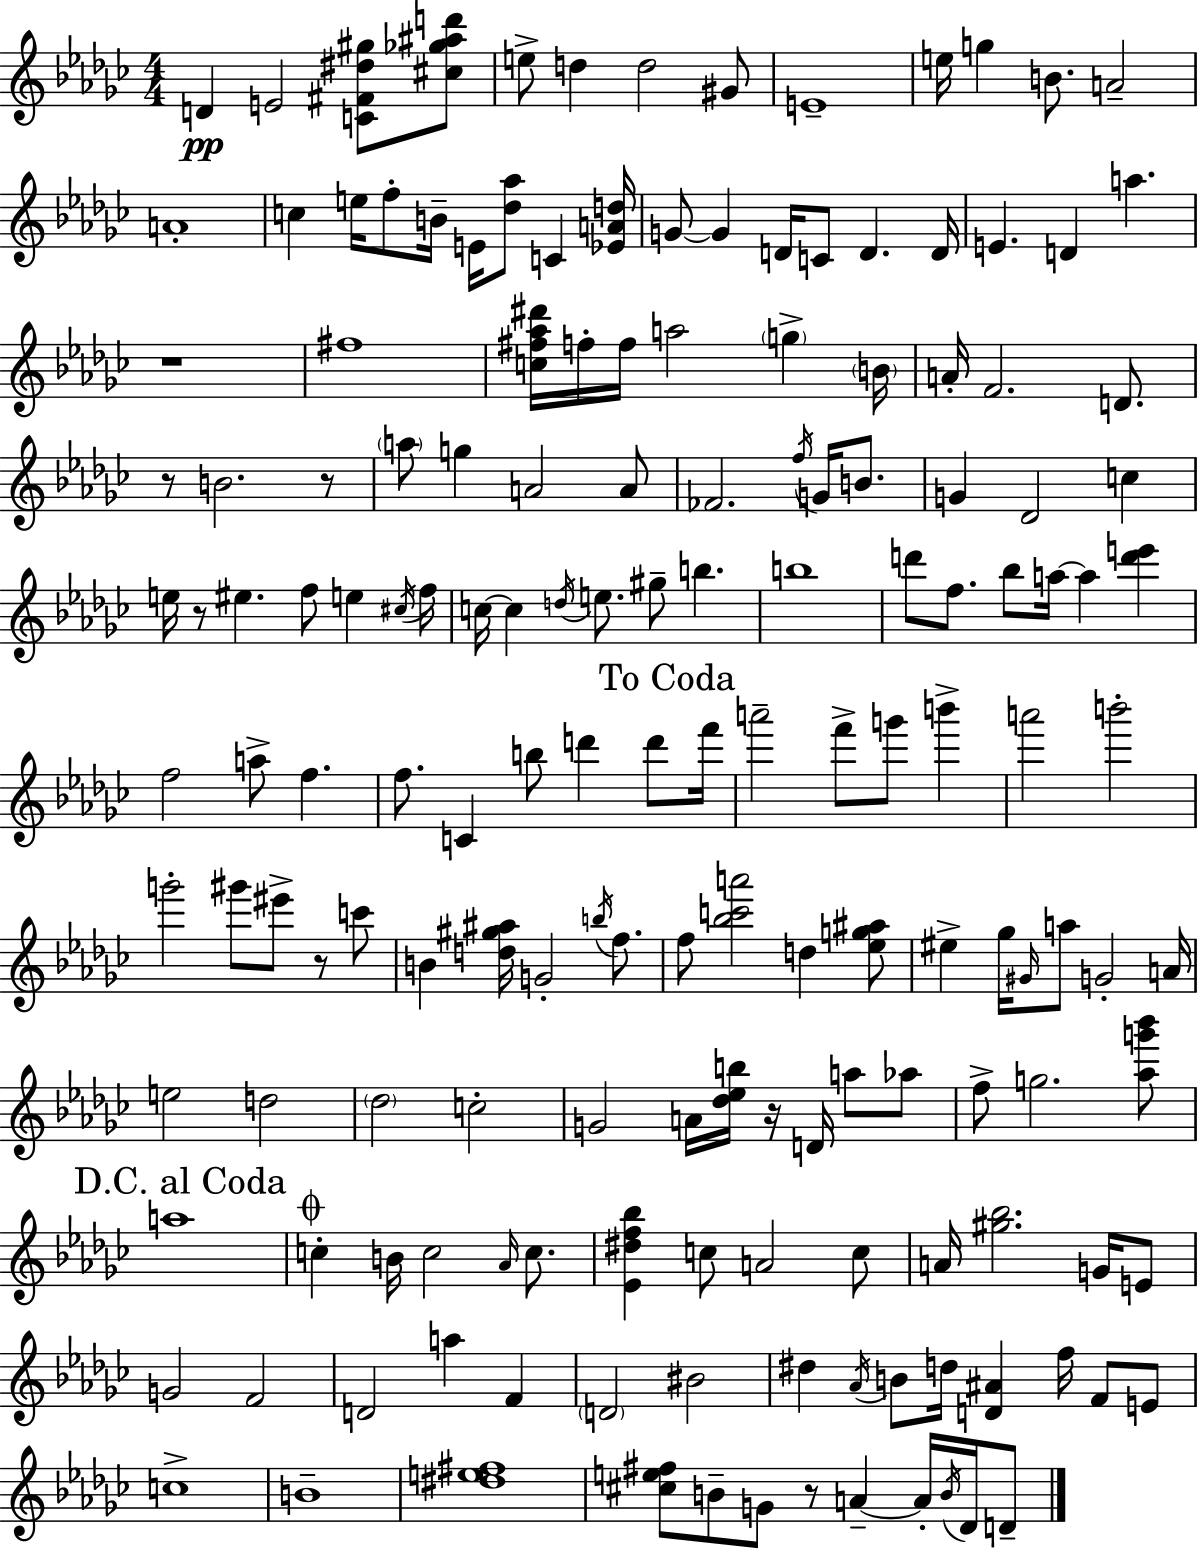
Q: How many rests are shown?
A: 7